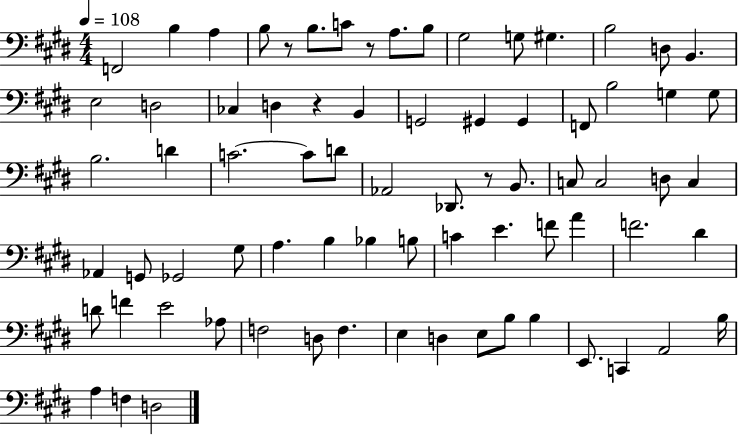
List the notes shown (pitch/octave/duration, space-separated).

F2/h B3/q A3/q B3/e R/e B3/e. C4/e R/e A3/e. B3/e G#3/h G3/e G#3/q. B3/h D3/e B2/q. E3/h D3/h Cb3/q D3/q R/q B2/q G2/h G#2/q G#2/q F2/e B3/h G3/q G3/e B3/h. D4/q C4/h. C4/e D4/e Ab2/h Db2/e. R/e B2/e. C3/e C3/h D3/e C3/q Ab2/q G2/e Gb2/h G#3/e A3/q. B3/q Bb3/q B3/e C4/q E4/q. F4/e A4/q F4/h. D#4/q D4/e F4/q E4/h Ab3/e F3/h D3/e F3/q. E3/q D3/q E3/e B3/e B3/q E2/e. C2/q A2/h B3/s A3/q F3/q D3/h